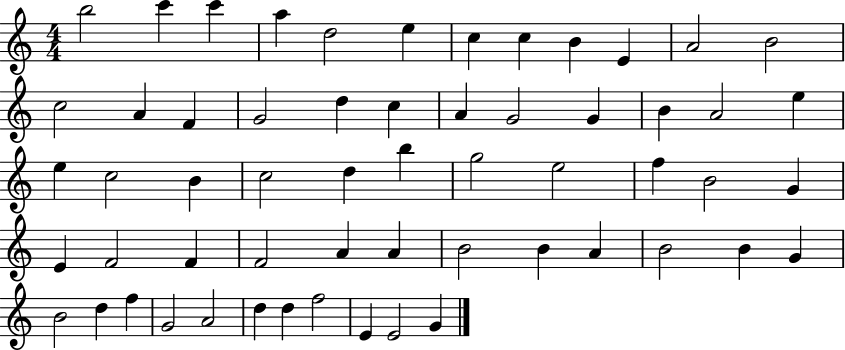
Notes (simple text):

B5/h C6/q C6/q A5/q D5/h E5/q C5/q C5/q B4/q E4/q A4/h B4/h C5/h A4/q F4/q G4/h D5/q C5/q A4/q G4/h G4/q B4/q A4/h E5/q E5/q C5/h B4/q C5/h D5/q B5/q G5/h E5/h F5/q B4/h G4/q E4/q F4/h F4/q F4/h A4/q A4/q B4/h B4/q A4/q B4/h B4/q G4/q B4/h D5/q F5/q G4/h A4/h D5/q D5/q F5/h E4/q E4/h G4/q